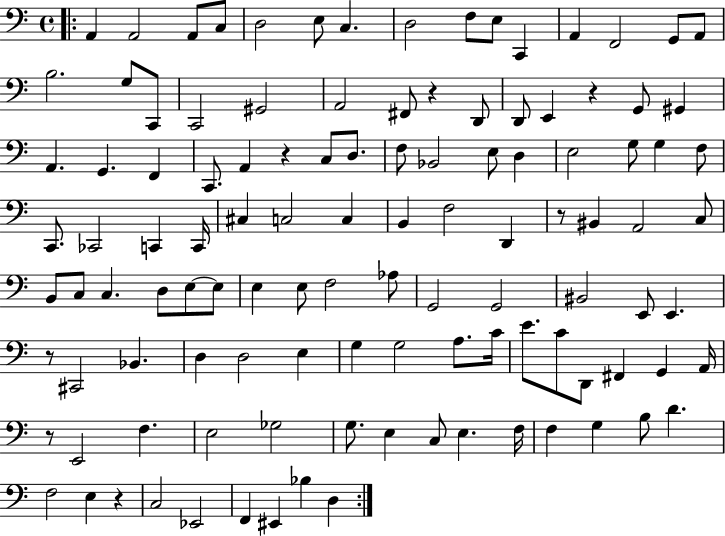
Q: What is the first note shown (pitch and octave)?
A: A2